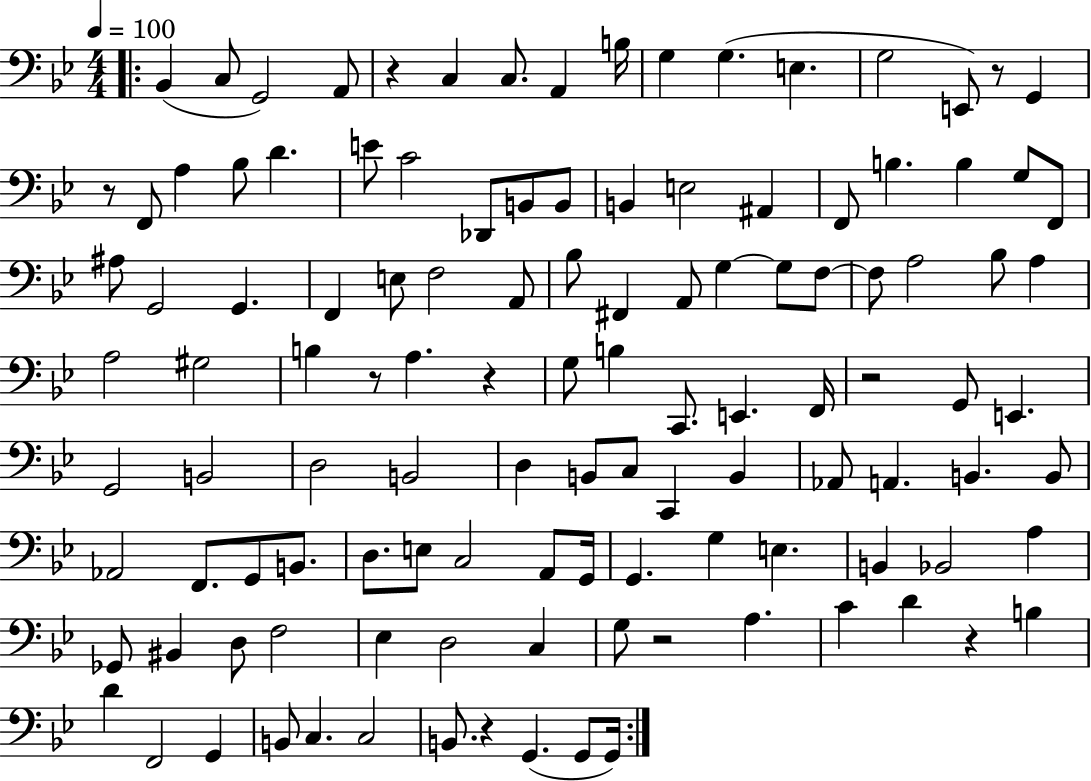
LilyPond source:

{
  \clef bass
  \numericTimeSignature
  \time 4/4
  \key bes \major
  \tempo 4 = 100
  \repeat volta 2 { \bar ".|:" bes,4( c8 g,2) a,8 | r4 c4 c8. a,4 b16 | g4 g4.( e4. | g2 e,8) r8 g,4 | \break r8 f,8 a4 bes8 d'4. | e'8 c'2 des,8 b,8 b,8 | b,4 e2 ais,4 | f,8 b4. b4 g8 f,8 | \break ais8 g,2 g,4. | f,4 e8 f2 a,8 | bes8 fis,4 a,8 g4~ g8 f8~ | f8 a2 bes8 a4 | \break a2 gis2 | b4 r8 a4. r4 | g8 b4 c,8. e,4. f,16 | r2 g,8 e,4. | \break g,2 b,2 | d2 b,2 | d4 b,8 c8 c,4 b,4 | aes,8 a,4. b,4. b,8 | \break aes,2 f,8. g,8 b,8. | d8. e8 c2 a,8 g,16 | g,4. g4 e4. | b,4 bes,2 a4 | \break ges,8 bis,4 d8 f2 | ees4 d2 c4 | g8 r2 a4. | c'4 d'4 r4 b4 | \break d'4 f,2 g,4 | b,8 c4. c2 | b,8. r4 g,4.( g,8 g,16) | }
}